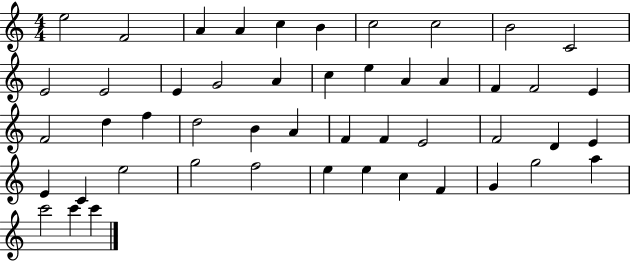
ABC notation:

X:1
T:
M:4/4
L:1/8
K:C
e4 F4 | A2 A2 c2 B2 | c4 c4 | B4 C4 |
E4 E4 | E2 G4 A2 | c2 e2 A2 A2 | F2 F4 E2 |
F4 d2 f2 | d4 B2 A2 | F2 F2 E4 | F4 D2 E2 |
E2 C2 e4 | g4 f4 | e2 e2 c2 F2 | G2 g4 a2 |
c'4 c'2 c'2 |]